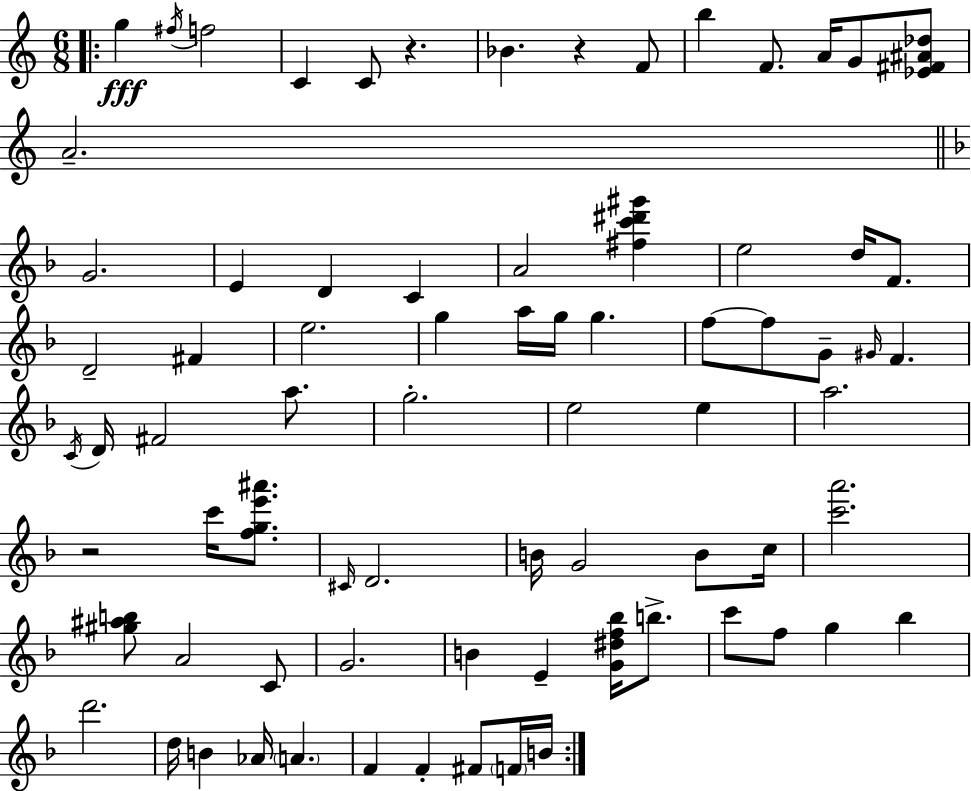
G5/q {F#5/s} F5/h C4/q C4/e R/q. Bb4/q. R/q F4/e B5/q F4/e. A4/s G4/e [Eb4,F#4,A#4,Db5]/e A4/h. G4/h. E4/q D4/q C4/q A4/h [F#5,C6,D#6,G#6]/q E5/h D5/s F4/e. D4/h F#4/q E5/h. G5/q A5/s G5/s G5/q. F5/e F5/e G4/e {G#4/s} F4/q. {C4/s} D4/s F#4/h A5/e. G5/h. E5/h E5/q A5/h. R/h C6/s [F5,G5,E6,A#6]/e. {C#4/s} D4/h. B4/s G4/h B4/e C5/s [C6,A6]/h. [G#5,A#5,B5]/e A4/h C4/e G4/h. B4/q E4/q [G4,D#5,F5,Bb5]/s B5/e. C6/e F5/e G5/q Bb5/q D6/h. D5/s B4/q Ab4/s A4/q. F4/q F4/q F#4/e F4/s B4/s